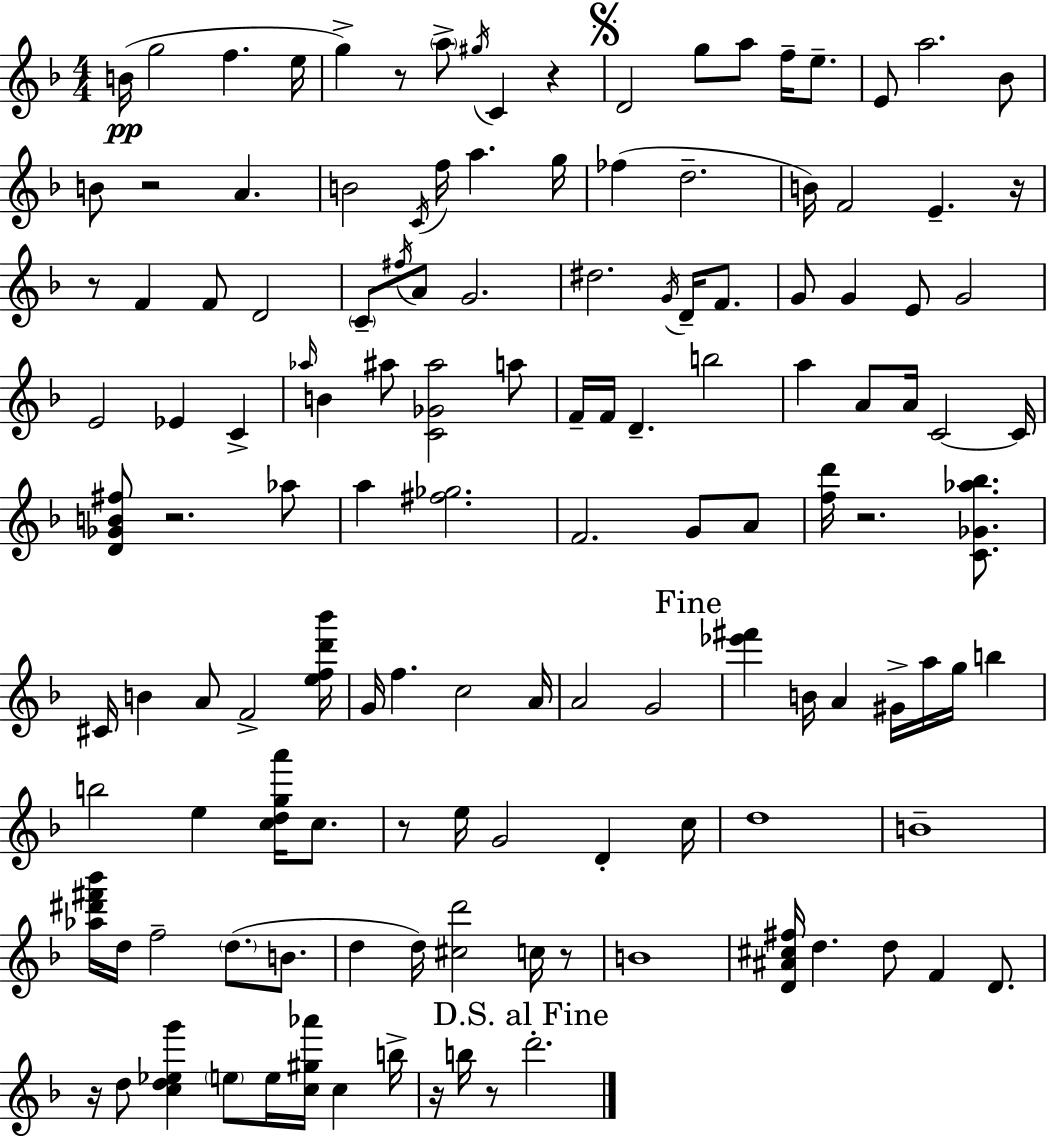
{
  \clef treble
  \numericTimeSignature
  \time 4/4
  \key f \major
  b'16(\pp g''2 f''4. e''16 | g''4->) r8 \parenthesize a''8-> \acciaccatura { gis''16 } c'4 r4 | \mark \markup { \musicglyph "scripts.segno" } d'2 g''8 a''8 f''16-- e''8.-- | e'8 a''2. bes'8 | \break b'8 r2 a'4. | b'2 \acciaccatura { c'16 } f''16 a''4. g''16 | fes''4( d''2.-- | b'16) f'2 e'4.-- r16 | \break r8 f'4 f'8 d'2 | \parenthesize c'8-- \acciaccatura { fis''16 } a'8 g'2. | dis''2. \acciaccatura { g'16 } d'16-- f'8. | g'8 g'4 e'8 g'2 | \break e'2 ees'4 c'4-> | \grace { aes''16 } b'4 ais''8 <c' ges' ais''>2 a''8 | f'16-- f'16 d'4.-- b''2 | a''4 a'8 a'16 c'2~ c'16 | \break <d' ges' b' fis''>8 r2. aes''8 | a''4 <fis'' ges''>2. | f'2. g'8 a'8 | <f'' d'''>16 r2. <c' ges' aes'' bes''>8. | \break cis'16 b'4 a'8 f'2-> <e'' f'' d''' bes'''>16 | g'16 f''4. c''2 a'16 | a'2 g'2 | \once \override Score.RehearsalMark.break-visibility = #begin-of-line-invisible \once \override Score.RehearsalMark.self-alignment-X = #RIGHT \mark "Fine" <ees''' fis'''>4 b'16 a'4 gis'16-> a''16 g''16 b''4 | \break b''2 e''4 <c'' d'' g'' a'''>16 c''8. | r8 e''16 g'2 d'4-. c''16 | d''1 | b'1-- | \break <aes'' dis''' fis''' bes'''>16 d''16 f''2-- \parenthesize d''8.( b'8. | d''4 d''16) <cis'' d'''>2 c''16 r8 | b'1 | <d' ais' cis'' fis''>16 d''4. d''8 f'4 d'8. | \break r16 d''8 <c'' d'' ees'' g'''>4 \parenthesize e''8 e''16 <c'' gis'' aes'''>16 c''4 b''16-> | r16 b''16 r8 d'''2.-. | \once \override Score.RehearsalMark.break-visibility = #begin-of-line-invisible \once \override Score.RehearsalMark.self-alignment-X = #RIGHT \mark "D.S. al Fine" \bar "|."
}